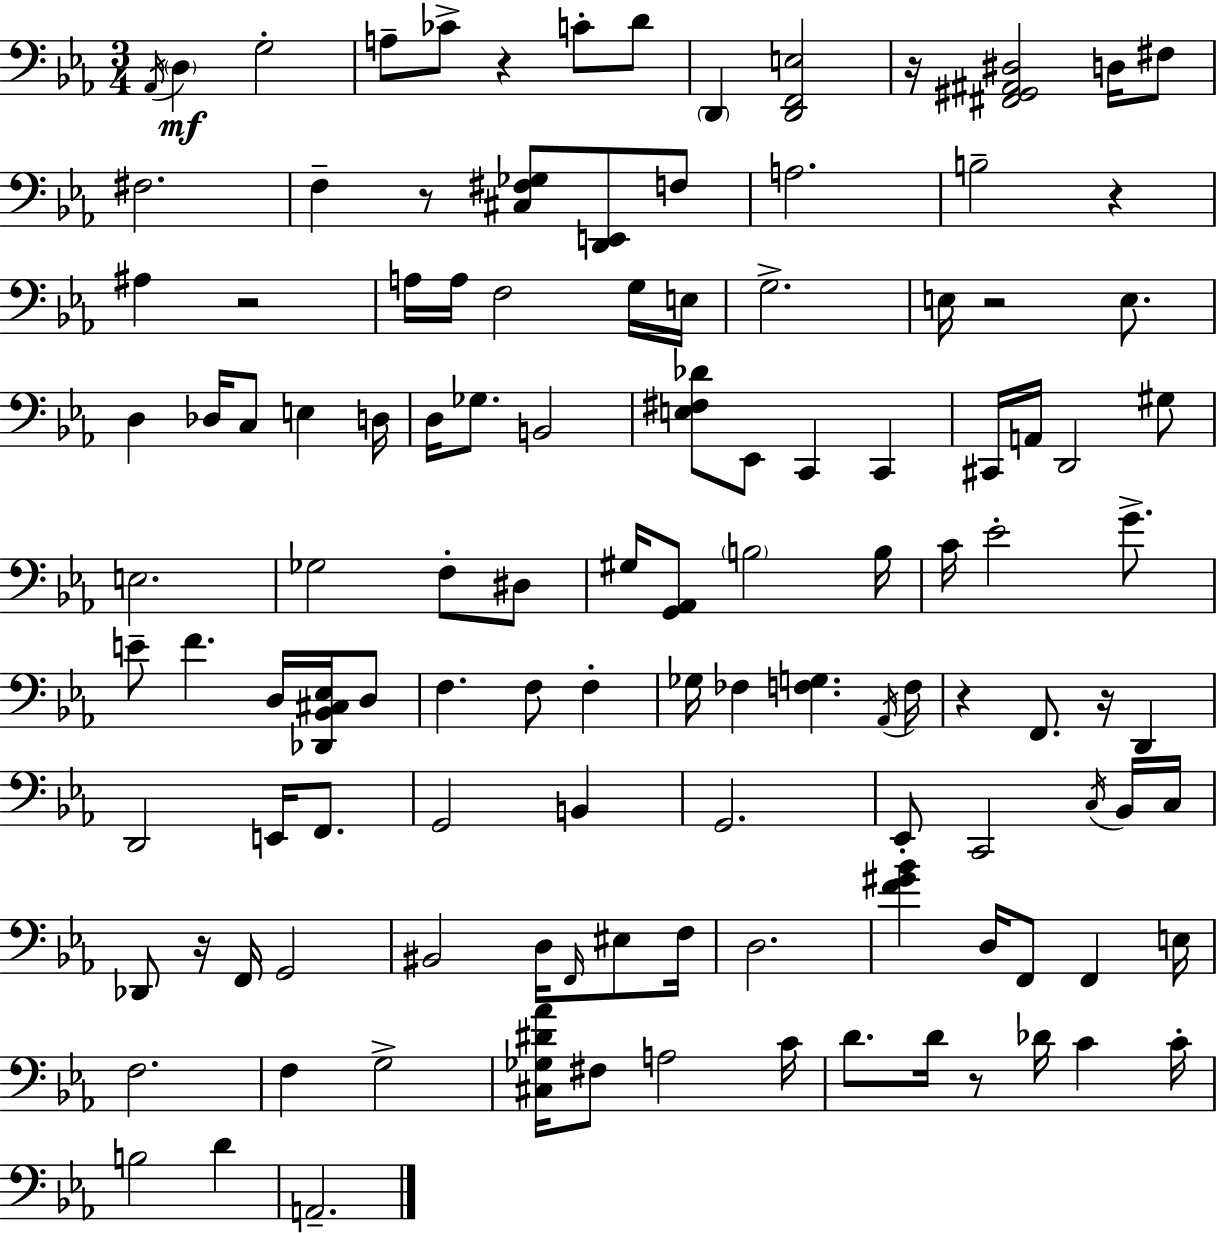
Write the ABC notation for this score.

X:1
T:
M:3/4
L:1/8
K:Cm clef=bass
{/A,,/2} !mf!D,2 .G,4 | !tenuto!=A, !accent!_C z2 .=C D | D,,2 [D,,F,,=E,]4 | z/2 [^F,,^G,,^A,,^D,]4 =D,/2 ^F, |
^F,6 | !tenuto!F,2 z [^C,^F,_G,] [D,,=E,,] =F, | =A,6 | !tenuto!=B,4 z2 |
^A,2 z4 | =A,/2 =A,/2 F,4 G,/2 =E,/2 | !accent!G,6 | =E,/2 z4 =E,3/2 |
D,2 _D,/2 C, =E,2 =D,/2 | D,/2 _G,3/2 =B,,4 | [=E,^F,_D] _E,, C,,2 C,,2 | ^C,,/2 =A,,/2 D,,4 ^G, |
=E,6 | _G,4 .F, ^D, | ^G,/2 [=G,,A,,] =B,4 =B,/2 | C/2 .E4 !accent!G3/2 |
!tenuto!=E F3 D,/2 [_D,,B,,^C,_E,]/2 =D, | F,3 F, .F,2 | _G,/2 _F,2 [=F,=G,]3 {/A,,/2} =F,/2 | z2 F,,3/2 z/2 D,,2 |
D,,4 =E,,/2 F,,3/2 | G,,4 =B,,2 | G,,6 | .E,, C,,4 {/C,/2} B,,/2 C,/2 |
_D,, z/2 F,,/2 G,,4 | ^B,,4 D,/2 {F,,/2} ^E, F,/2 | D,6 | [F^GB]2 D,/2 F,, F,,2 =E,/2 |
F,6 | F,2 !accent!G,4 | [^C,_G,^DA]/2 ^F, =A,4 =C/2 | D3/2 D/2 z _D/2 C2 .C/2 |
=B,4 D2 | !tenuto!=A,,6 |]